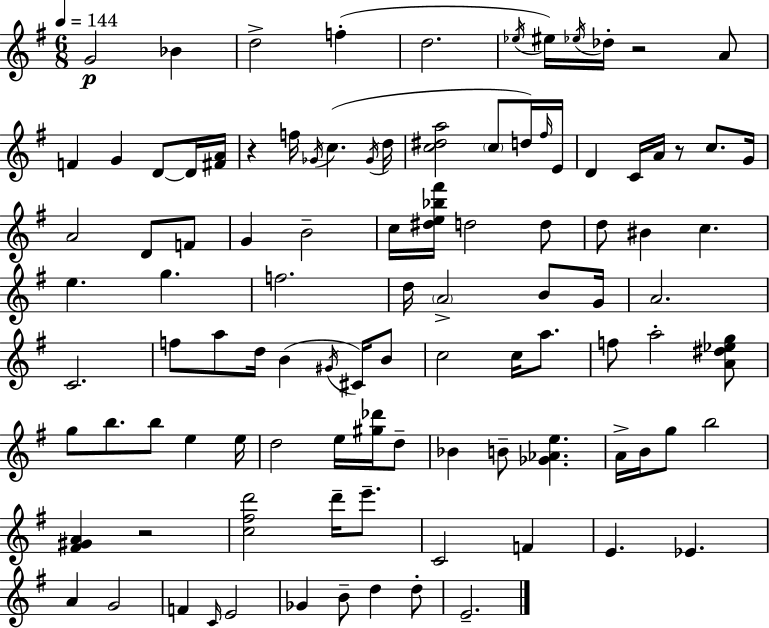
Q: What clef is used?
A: treble